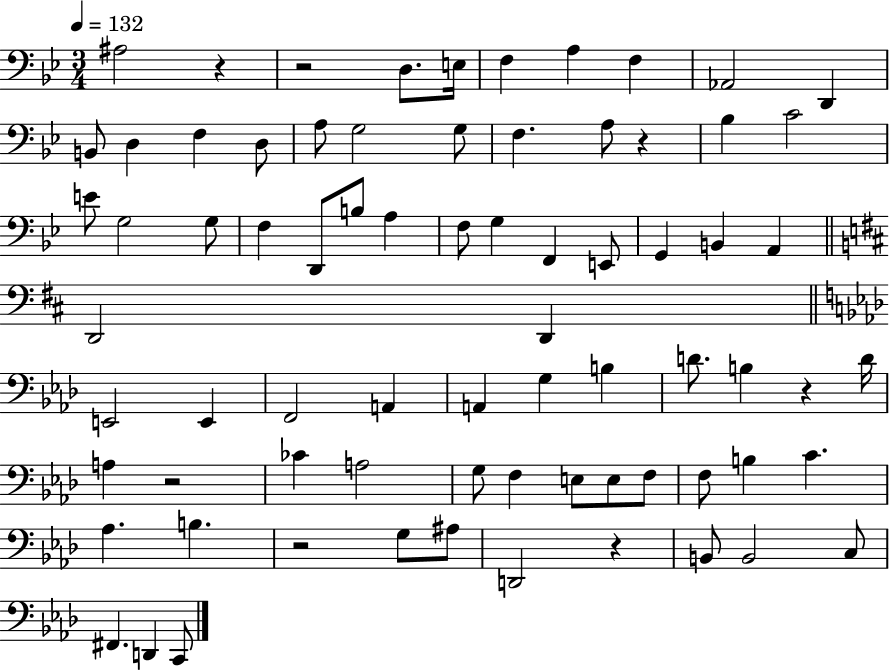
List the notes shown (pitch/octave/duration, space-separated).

A#3/h R/q R/h D3/e. E3/s F3/q A3/q F3/q Ab2/h D2/q B2/e D3/q F3/q D3/e A3/e G3/h G3/e F3/q. A3/e R/q Bb3/q C4/h E4/e G3/h G3/e F3/q D2/e B3/e A3/q F3/e G3/q F2/q E2/e G2/q B2/q A2/q D2/h D2/q E2/h E2/q F2/h A2/q A2/q G3/q B3/q D4/e. B3/q R/q D4/s A3/q R/h Cb4/q A3/h G3/e F3/q E3/e E3/e F3/e F3/e B3/q C4/q. Ab3/q. B3/q. R/h G3/e A#3/e D2/h R/q B2/e B2/h C3/e F#2/q. D2/q C2/e